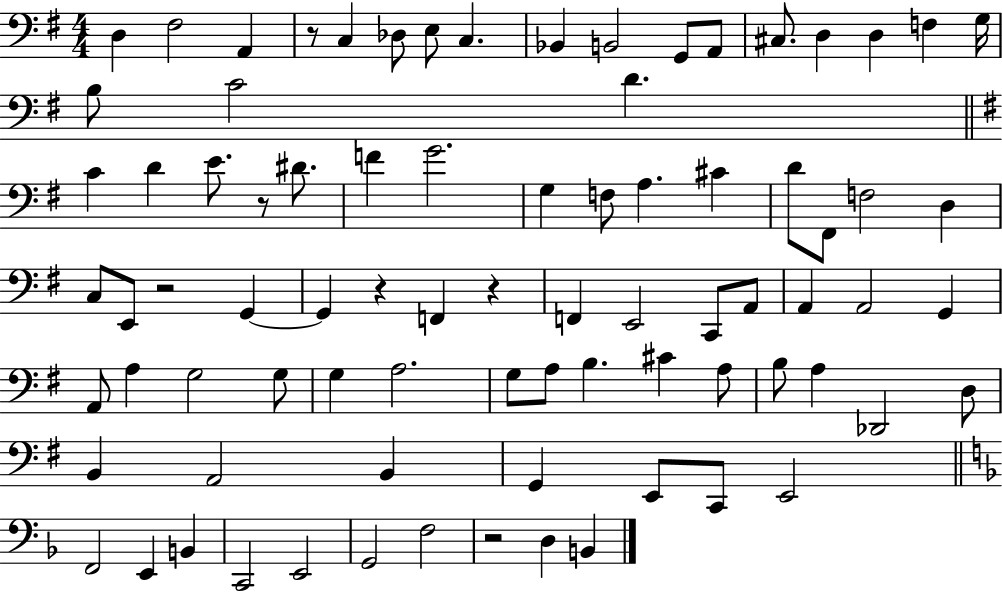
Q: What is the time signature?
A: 4/4